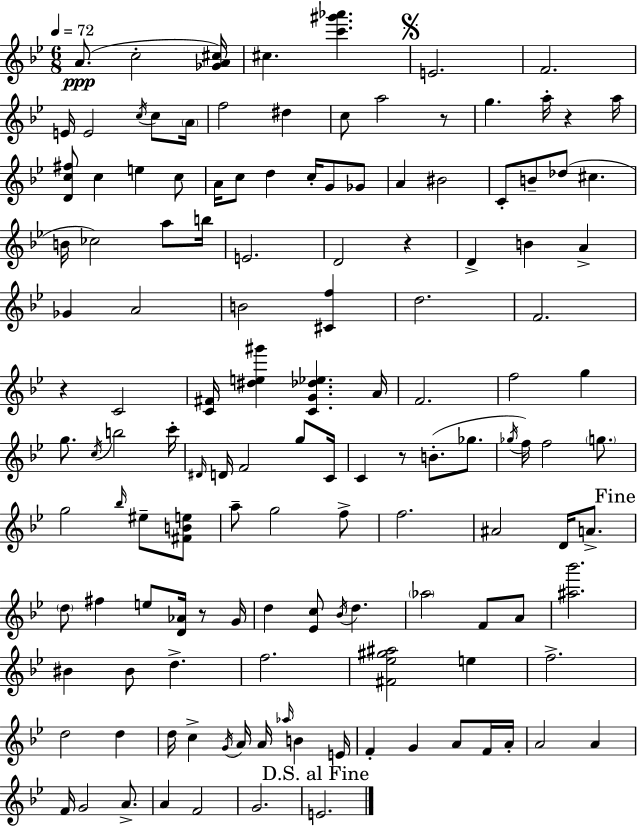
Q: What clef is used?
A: treble